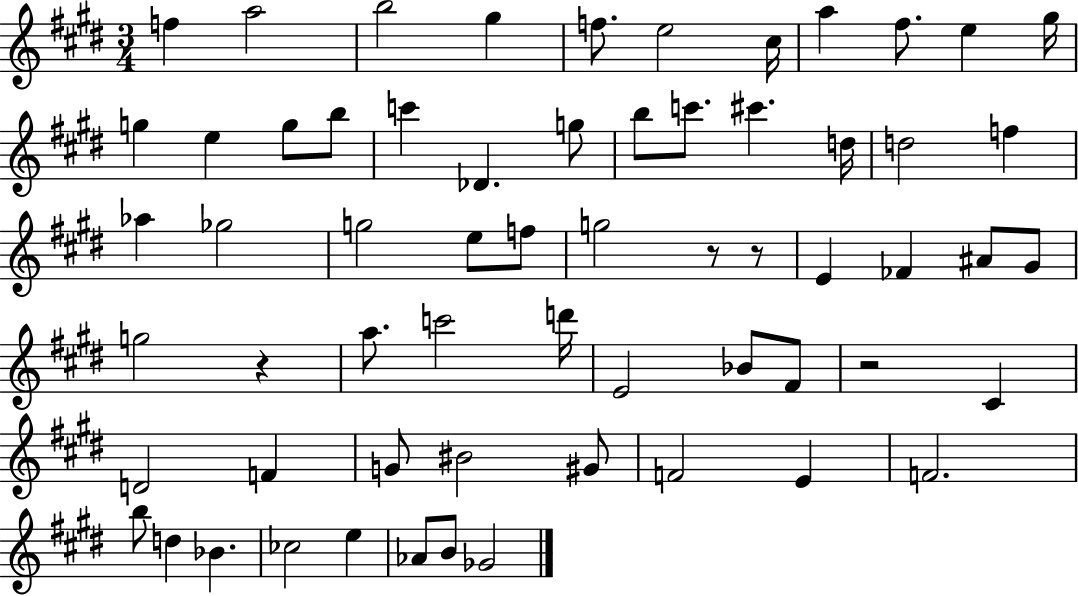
F5/q A5/h B5/h G#5/q F5/e. E5/h C#5/s A5/q F#5/e. E5/q G#5/s G5/q E5/q G5/e B5/e C6/q Db4/q. G5/e B5/e C6/e. C#6/q. D5/s D5/h F5/q Ab5/q Gb5/h G5/h E5/e F5/e G5/h R/e R/e E4/q Fb4/q A#4/e G#4/e G5/h R/q A5/e. C6/h D6/s E4/h Bb4/e F#4/e R/h C#4/q D4/h F4/q G4/e B#4/h G#4/e F4/h E4/q F4/h. B5/e D5/q Bb4/q. Cb5/h E5/q Ab4/e B4/e Gb4/h